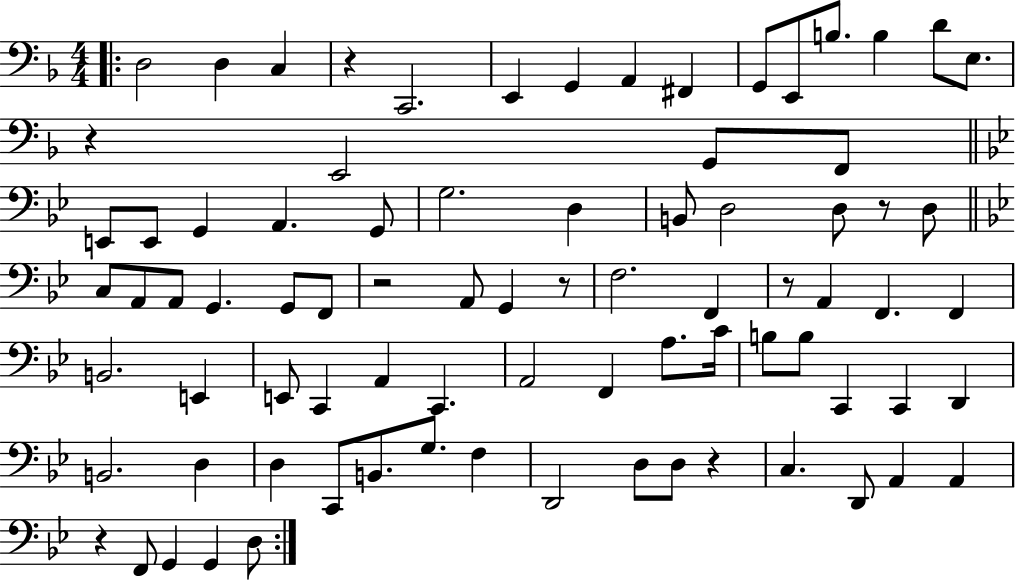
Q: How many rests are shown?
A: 8